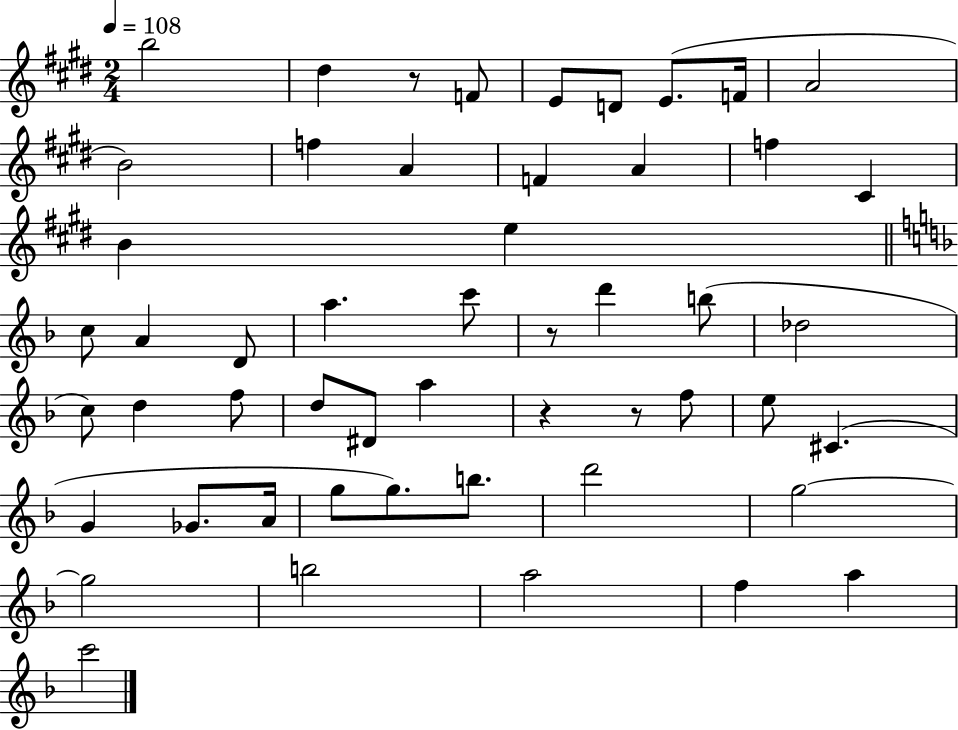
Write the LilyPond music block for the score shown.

{
  \clef treble
  \numericTimeSignature
  \time 2/4
  \key e \major
  \tempo 4 = 108
  b''2 | dis''4 r8 f'8 | e'8 d'8 e'8.( f'16 | a'2 | \break b'2) | f''4 a'4 | f'4 a'4 | f''4 cis'4 | \break b'4 e''4 | \bar "||" \break \key d \minor c''8 a'4 d'8 | a''4. c'''8 | r8 d'''4 b''8( | des''2 | \break c''8) d''4 f''8 | d''8 dis'8 a''4 | r4 r8 f''8 | e''8 cis'4.( | \break g'4 ges'8. a'16 | g''8 g''8.) b''8. | d'''2 | g''2~ | \break g''2 | b''2 | a''2 | f''4 a''4 | \break c'''2 | \bar "|."
}